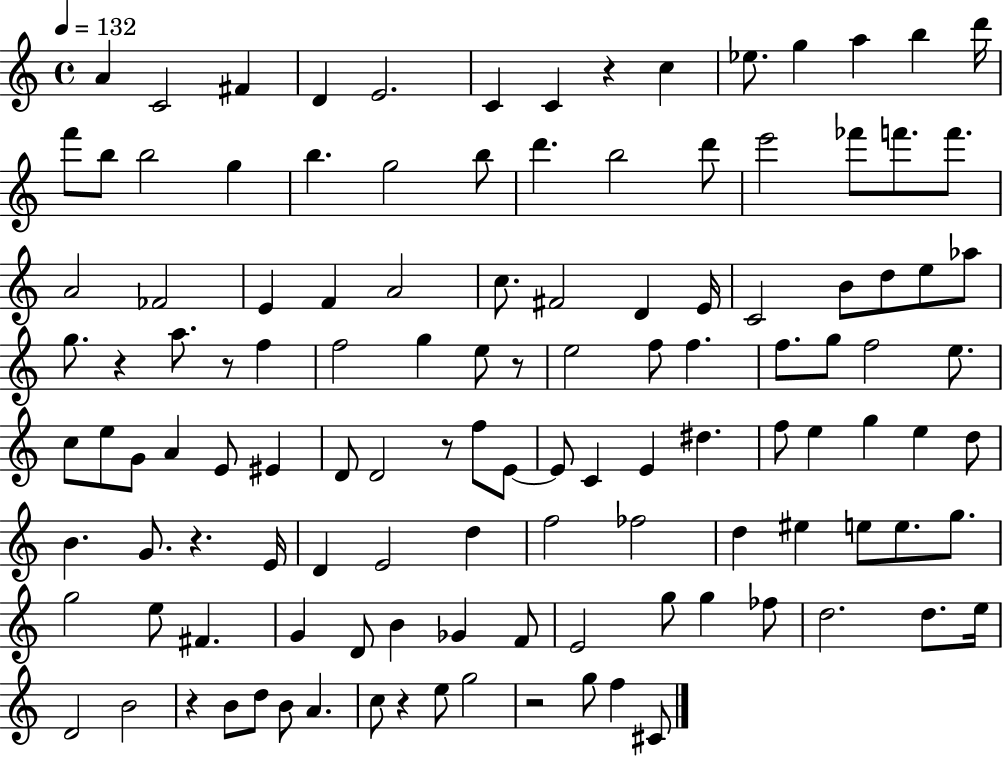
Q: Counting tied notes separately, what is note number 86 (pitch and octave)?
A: G5